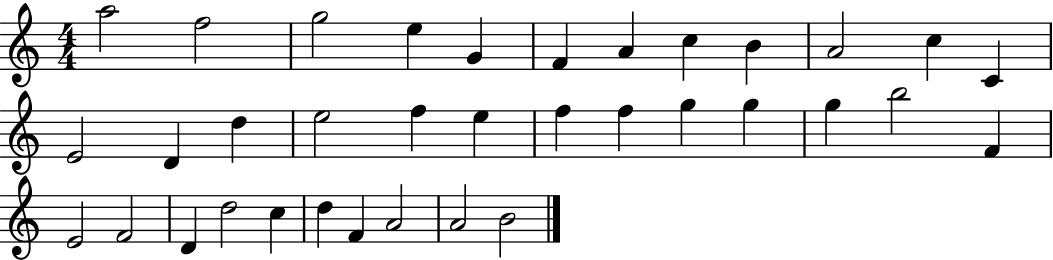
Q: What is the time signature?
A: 4/4